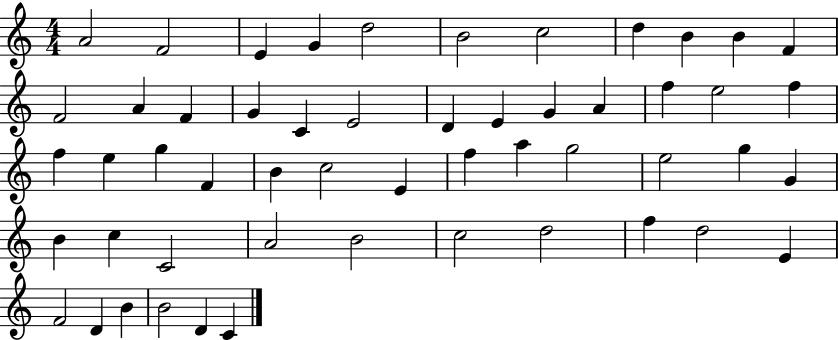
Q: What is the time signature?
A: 4/4